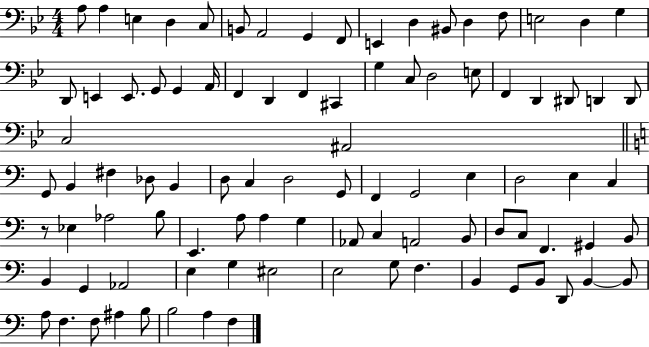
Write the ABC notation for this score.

X:1
T:
M:4/4
L:1/8
K:Bb clef=bass
A, A,2 =E,2 D,2 C, | =B,, A,,4 G,,2 F,, | =E,,2 D,2 ^B,, D,2 F, | =E,4 D,2 G,2 |
D,, =E,,2 =E,,3/2 G,, G,,2 A,,/2 | F,,2 D,,2 F,,2 ^C,,2 | G,2 C, D,4 =E, | F,,2 D,,2 ^D,, =D,,2 =D,, |
C,4 ^A,,4 ||
K:Am clef=bass
G,, B,,2 ^F,2 _D, B,,2 | D, C,2 D,4 G,, | F,,2 G,,4 E,2 | D,4 E,2 C,2 |
z _E,2 _A,4 B, | E,,3 A, A,2 G,2 | _A,, C,2 =A,,4 B,, | D, C, F,,3 ^G,,2 B,, |
B,,2 G,,2 _A,,4 | E,2 G,2 ^E,4 | E,4 G, F,3 | B,,2 G,, B,, D,, B,,2- B,, |
A, F,3 F, ^A,2 B, | B,4 A,2 F,2 |]